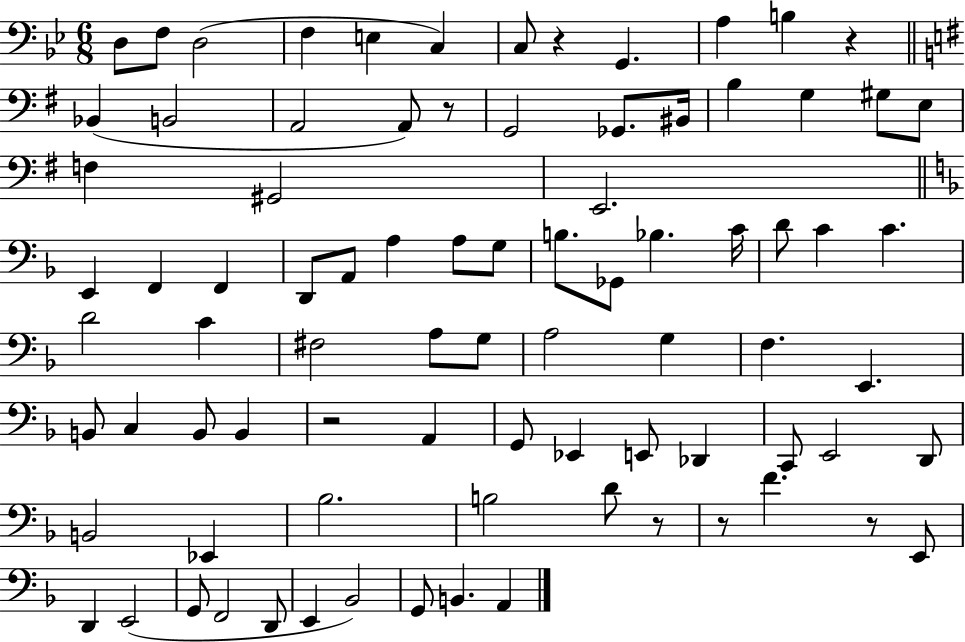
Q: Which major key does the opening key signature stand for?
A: Bb major